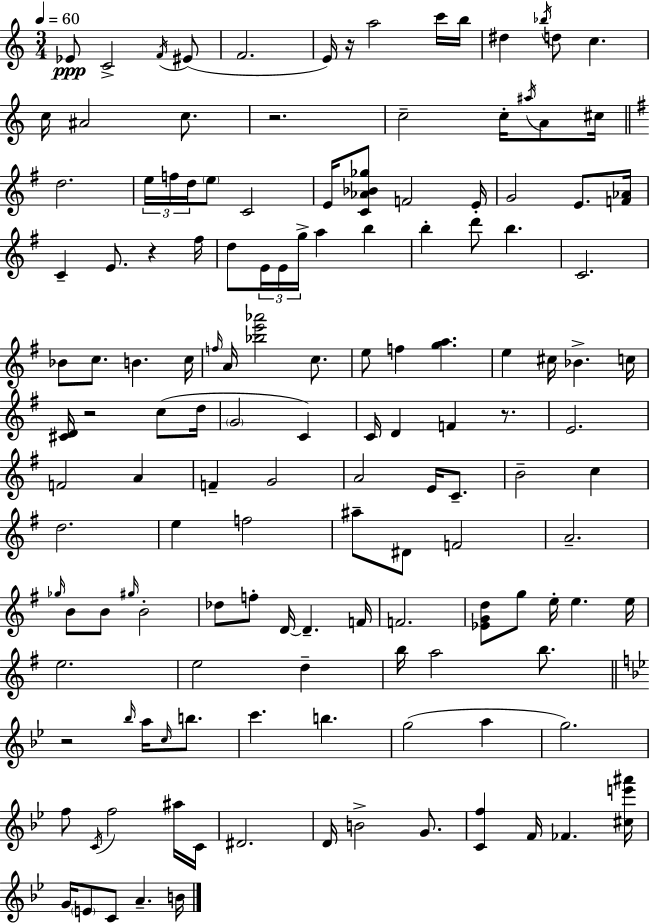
{
  \clef treble
  \numericTimeSignature
  \time 3/4
  \key c \major
  \tempo 4 = 60
  ees'8\ppp c'2-> \acciaccatura { f'16 } eis'8( | f'2. | e'16) r16 a''2 c'''16 b''16 | dis''4 \acciaccatura { bes''16 } d''8 c''4. | \break c''16 ais'2 c''8. | r2. | c''2-- c''16-. \acciaccatura { ais''16 } a'8 cis''16 | \bar "||" \break \key g \major d''2. | \tuplet 3/2 { e''16 f''16 d''16 } \parenthesize e''8 c'2 | e'16 <c' aes' bes' ges''>8 f'2 e'16-. | g'2 e'8. <f' aes'>16 | \break c'4-- e'8. r4 fis''16 | d''8 \tuplet 3/2 { e'16 e'16 g''16-> } a''4 b''4 | b''4-. d'''8 b''4. | c'2. | \break bes'8 c''8. b'4. c''16 | \grace { f''16 } a'16 <bes'' e''' aes'''>2 c''8. | e''8 f''4 <g'' a''>4. | e''4 cis''16 bes'4.-> c''16 | \break <cis' d'>16 r2 c''8( d''16 | \parenthesize g'2 c'4) | c'16 d'4 f'4 r8. | e'2. | \break f'2 a'4 | f'4-- g'2 | a'2 e'16 c'8.-- | b'2-- c''4 | \break d''2. | e''4 f''2 | ais''8-- dis'8 f'2 | a'2.-- | \break \grace { ges''16 } b'8 b'8 \grace { gis''16 } b'2-. | des''8 f''8-. d'16~ d'4.-- f'16 | f'2. | <ees' g' d''>8 g''8 e''16-. e''4. e''16 | \break e''2. | e''2 d''4-- | b''16 a''2 b''8. | \bar "||" \break \key g \minor r2 \grace { bes''16 } a''16 \grace { c''16 } b''8. | c'''4. b''4. | g''2( a''4 | g''2.) | \break f''8 \acciaccatura { c'16 } f''2 ais''16 c'16 | dis'2. | d'16 b'2-> g'8. | <c' f''>4 f'16 fes'4. <cis'' e''' ais'''>16 | \break g'16 \parenthesize e'8 c'8 a'4.-- b'16 | \bar "|."
}